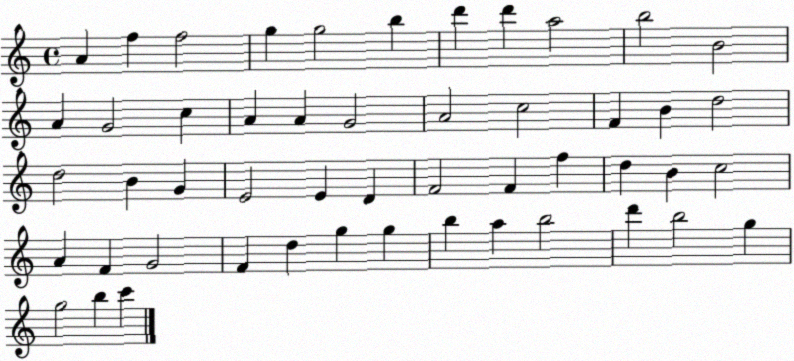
X:1
T:
M:C
L:1/8
K:C
A2 f2 f4 | g2 g4 b2 | d'2 d'2 a4 | b4 B4 |
A2 G4 c2 | A2 A2 G4 | A4 c4 | F2 B2 d4 |
d4 B2 G2 | E4 E2 D2 | F4 F2 f2 | d2 B2 c4 |
A2 F2 G4 | F2 d2 g2 g2 | b2 a2 b4 | d'2 b4 g2 |
g4 b2 c'2 |]